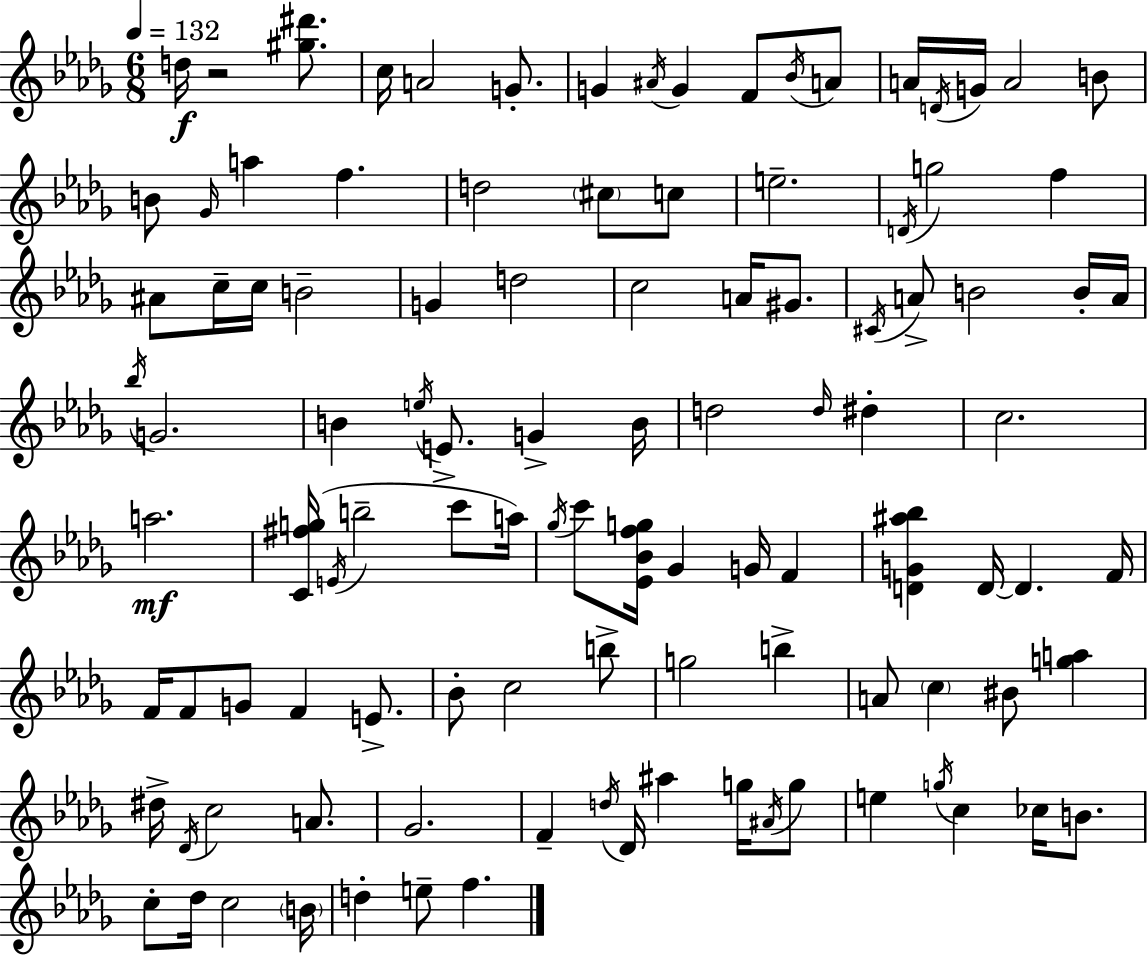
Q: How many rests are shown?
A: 1